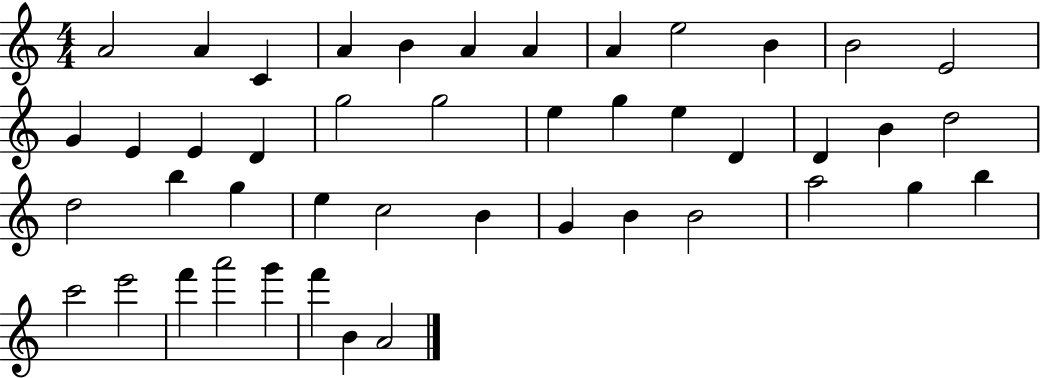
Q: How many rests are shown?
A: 0